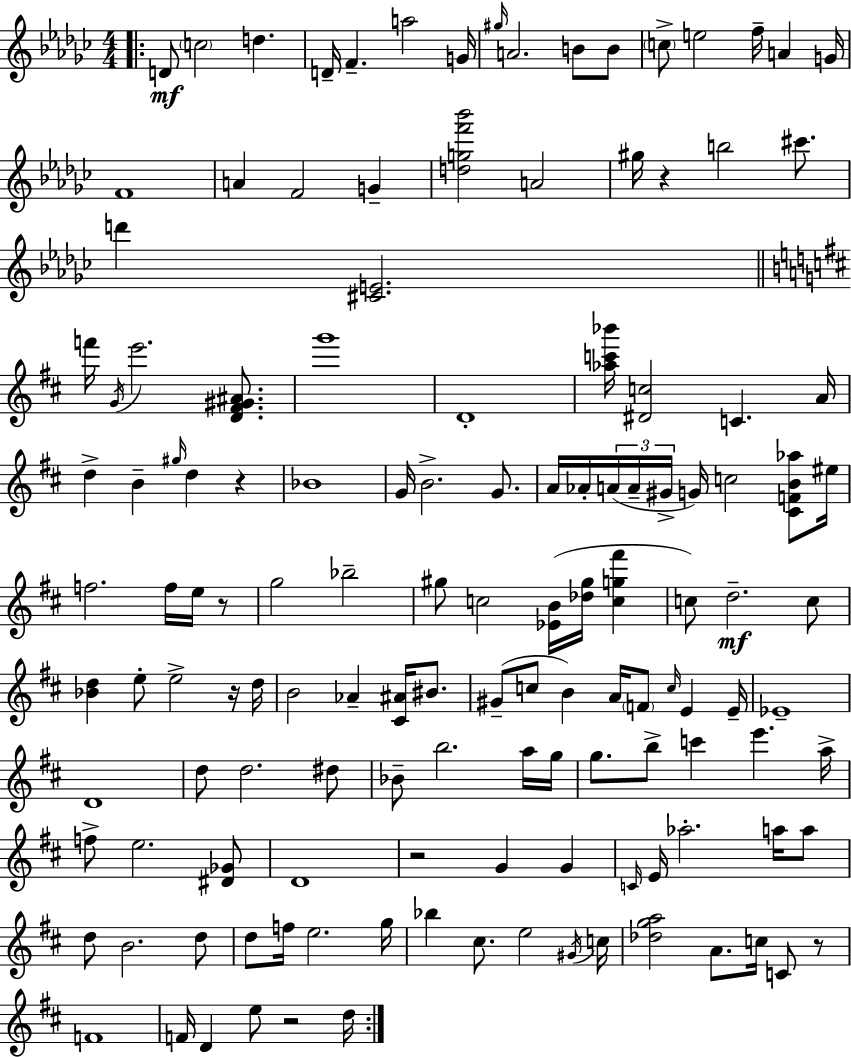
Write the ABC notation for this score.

X:1
T:
M:4/4
L:1/8
K:Ebm
|: !mf!=D =c4 =d3 | !tenuto!=D/2 !tenuto!F3 =a4 =G/2 | {^g/2} =A6 =B =B | !accent!=c =e4 !tenuto!f/2 =A2 =G/2 |
F8 | =A2 F4 !tenuto!=G2 | [=d=gf'b']4 =A4 | ^g/2 z2 =b4 ^c'3/2 |
=d'2 [^C=E]6 ||
K:D
=f'/2 {/G/2} e'6 [D^F^G^A]3/2 | g'8 | .D8 | [_a=c'_b']/2 [^D=c]4 =C3 =A/2 |
!accent!d2 !tenuto!B2 {^g/2} d2 z2 | _B8 | G/2 !accent!B6 G3/2 | A/2 ._A/2 (3(=A/2 !tenuto!=A/2 !accent!^G/2 =G/2) =c4 [^C=FB_a] ^e/2 |
=f6 =f/2 e/2 z | g4 !tenuto!_b4 | ^g =c4 ([_EB]/2 [_d^g]/2 [=c=gf']2 | =c) !mf!!tenuto!d6 =c |
[_Bd]2 .e !accent!e4 z/2 d/2 | B4 !tenuto!_A2 [C^A]/2 ^B3/2 | (!tenuto!^G =c B2) A/2 =F {=c/2} E2 !tenuto!E/2 | !tenuto!_E8 |
D8 | d d6 ^d | !tenuto!_B =b6 a/2 g/2 | g3/2 !accent!b =c'2 e'3 !accent!a/2 |
!accent!=f e6 [^D_G] | D8 | z4 G2 G2 | {=C/2} E/2 ._a6 =a/2 =a |
d B6 d | d =f/2 e6 g/2 | _b2 c3/2 e4 {/^G/2} =c/2 | [_dga]4 A3/2 =c/2 =C z |
=F8 | =F/2 D2 e z4 d/2 :|